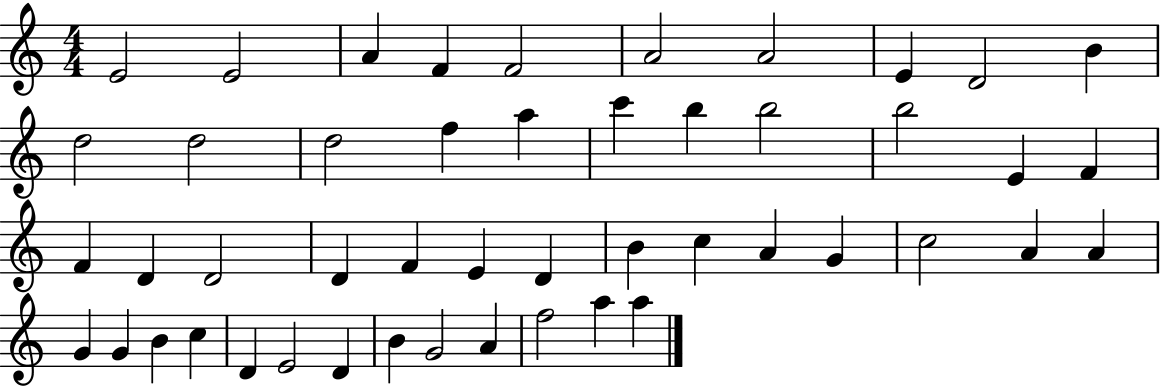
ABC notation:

X:1
T:
M:4/4
L:1/8
K:C
E4 E4 | A2 F2 F4 | A4 A4 | E2 D4 B2 |
d4 d4 | d4 f2 a2 | c'2 b2 b4 | b4 E2 F2 |
F2 D2 D4 | D2 F2 E2 D2 | B2 c2 A2 G2 | c4 A2 A2 |
G2 G2 B2 c2 | D2 E4 D2 | B2 G4 A2 | f4 a2 a2 |]